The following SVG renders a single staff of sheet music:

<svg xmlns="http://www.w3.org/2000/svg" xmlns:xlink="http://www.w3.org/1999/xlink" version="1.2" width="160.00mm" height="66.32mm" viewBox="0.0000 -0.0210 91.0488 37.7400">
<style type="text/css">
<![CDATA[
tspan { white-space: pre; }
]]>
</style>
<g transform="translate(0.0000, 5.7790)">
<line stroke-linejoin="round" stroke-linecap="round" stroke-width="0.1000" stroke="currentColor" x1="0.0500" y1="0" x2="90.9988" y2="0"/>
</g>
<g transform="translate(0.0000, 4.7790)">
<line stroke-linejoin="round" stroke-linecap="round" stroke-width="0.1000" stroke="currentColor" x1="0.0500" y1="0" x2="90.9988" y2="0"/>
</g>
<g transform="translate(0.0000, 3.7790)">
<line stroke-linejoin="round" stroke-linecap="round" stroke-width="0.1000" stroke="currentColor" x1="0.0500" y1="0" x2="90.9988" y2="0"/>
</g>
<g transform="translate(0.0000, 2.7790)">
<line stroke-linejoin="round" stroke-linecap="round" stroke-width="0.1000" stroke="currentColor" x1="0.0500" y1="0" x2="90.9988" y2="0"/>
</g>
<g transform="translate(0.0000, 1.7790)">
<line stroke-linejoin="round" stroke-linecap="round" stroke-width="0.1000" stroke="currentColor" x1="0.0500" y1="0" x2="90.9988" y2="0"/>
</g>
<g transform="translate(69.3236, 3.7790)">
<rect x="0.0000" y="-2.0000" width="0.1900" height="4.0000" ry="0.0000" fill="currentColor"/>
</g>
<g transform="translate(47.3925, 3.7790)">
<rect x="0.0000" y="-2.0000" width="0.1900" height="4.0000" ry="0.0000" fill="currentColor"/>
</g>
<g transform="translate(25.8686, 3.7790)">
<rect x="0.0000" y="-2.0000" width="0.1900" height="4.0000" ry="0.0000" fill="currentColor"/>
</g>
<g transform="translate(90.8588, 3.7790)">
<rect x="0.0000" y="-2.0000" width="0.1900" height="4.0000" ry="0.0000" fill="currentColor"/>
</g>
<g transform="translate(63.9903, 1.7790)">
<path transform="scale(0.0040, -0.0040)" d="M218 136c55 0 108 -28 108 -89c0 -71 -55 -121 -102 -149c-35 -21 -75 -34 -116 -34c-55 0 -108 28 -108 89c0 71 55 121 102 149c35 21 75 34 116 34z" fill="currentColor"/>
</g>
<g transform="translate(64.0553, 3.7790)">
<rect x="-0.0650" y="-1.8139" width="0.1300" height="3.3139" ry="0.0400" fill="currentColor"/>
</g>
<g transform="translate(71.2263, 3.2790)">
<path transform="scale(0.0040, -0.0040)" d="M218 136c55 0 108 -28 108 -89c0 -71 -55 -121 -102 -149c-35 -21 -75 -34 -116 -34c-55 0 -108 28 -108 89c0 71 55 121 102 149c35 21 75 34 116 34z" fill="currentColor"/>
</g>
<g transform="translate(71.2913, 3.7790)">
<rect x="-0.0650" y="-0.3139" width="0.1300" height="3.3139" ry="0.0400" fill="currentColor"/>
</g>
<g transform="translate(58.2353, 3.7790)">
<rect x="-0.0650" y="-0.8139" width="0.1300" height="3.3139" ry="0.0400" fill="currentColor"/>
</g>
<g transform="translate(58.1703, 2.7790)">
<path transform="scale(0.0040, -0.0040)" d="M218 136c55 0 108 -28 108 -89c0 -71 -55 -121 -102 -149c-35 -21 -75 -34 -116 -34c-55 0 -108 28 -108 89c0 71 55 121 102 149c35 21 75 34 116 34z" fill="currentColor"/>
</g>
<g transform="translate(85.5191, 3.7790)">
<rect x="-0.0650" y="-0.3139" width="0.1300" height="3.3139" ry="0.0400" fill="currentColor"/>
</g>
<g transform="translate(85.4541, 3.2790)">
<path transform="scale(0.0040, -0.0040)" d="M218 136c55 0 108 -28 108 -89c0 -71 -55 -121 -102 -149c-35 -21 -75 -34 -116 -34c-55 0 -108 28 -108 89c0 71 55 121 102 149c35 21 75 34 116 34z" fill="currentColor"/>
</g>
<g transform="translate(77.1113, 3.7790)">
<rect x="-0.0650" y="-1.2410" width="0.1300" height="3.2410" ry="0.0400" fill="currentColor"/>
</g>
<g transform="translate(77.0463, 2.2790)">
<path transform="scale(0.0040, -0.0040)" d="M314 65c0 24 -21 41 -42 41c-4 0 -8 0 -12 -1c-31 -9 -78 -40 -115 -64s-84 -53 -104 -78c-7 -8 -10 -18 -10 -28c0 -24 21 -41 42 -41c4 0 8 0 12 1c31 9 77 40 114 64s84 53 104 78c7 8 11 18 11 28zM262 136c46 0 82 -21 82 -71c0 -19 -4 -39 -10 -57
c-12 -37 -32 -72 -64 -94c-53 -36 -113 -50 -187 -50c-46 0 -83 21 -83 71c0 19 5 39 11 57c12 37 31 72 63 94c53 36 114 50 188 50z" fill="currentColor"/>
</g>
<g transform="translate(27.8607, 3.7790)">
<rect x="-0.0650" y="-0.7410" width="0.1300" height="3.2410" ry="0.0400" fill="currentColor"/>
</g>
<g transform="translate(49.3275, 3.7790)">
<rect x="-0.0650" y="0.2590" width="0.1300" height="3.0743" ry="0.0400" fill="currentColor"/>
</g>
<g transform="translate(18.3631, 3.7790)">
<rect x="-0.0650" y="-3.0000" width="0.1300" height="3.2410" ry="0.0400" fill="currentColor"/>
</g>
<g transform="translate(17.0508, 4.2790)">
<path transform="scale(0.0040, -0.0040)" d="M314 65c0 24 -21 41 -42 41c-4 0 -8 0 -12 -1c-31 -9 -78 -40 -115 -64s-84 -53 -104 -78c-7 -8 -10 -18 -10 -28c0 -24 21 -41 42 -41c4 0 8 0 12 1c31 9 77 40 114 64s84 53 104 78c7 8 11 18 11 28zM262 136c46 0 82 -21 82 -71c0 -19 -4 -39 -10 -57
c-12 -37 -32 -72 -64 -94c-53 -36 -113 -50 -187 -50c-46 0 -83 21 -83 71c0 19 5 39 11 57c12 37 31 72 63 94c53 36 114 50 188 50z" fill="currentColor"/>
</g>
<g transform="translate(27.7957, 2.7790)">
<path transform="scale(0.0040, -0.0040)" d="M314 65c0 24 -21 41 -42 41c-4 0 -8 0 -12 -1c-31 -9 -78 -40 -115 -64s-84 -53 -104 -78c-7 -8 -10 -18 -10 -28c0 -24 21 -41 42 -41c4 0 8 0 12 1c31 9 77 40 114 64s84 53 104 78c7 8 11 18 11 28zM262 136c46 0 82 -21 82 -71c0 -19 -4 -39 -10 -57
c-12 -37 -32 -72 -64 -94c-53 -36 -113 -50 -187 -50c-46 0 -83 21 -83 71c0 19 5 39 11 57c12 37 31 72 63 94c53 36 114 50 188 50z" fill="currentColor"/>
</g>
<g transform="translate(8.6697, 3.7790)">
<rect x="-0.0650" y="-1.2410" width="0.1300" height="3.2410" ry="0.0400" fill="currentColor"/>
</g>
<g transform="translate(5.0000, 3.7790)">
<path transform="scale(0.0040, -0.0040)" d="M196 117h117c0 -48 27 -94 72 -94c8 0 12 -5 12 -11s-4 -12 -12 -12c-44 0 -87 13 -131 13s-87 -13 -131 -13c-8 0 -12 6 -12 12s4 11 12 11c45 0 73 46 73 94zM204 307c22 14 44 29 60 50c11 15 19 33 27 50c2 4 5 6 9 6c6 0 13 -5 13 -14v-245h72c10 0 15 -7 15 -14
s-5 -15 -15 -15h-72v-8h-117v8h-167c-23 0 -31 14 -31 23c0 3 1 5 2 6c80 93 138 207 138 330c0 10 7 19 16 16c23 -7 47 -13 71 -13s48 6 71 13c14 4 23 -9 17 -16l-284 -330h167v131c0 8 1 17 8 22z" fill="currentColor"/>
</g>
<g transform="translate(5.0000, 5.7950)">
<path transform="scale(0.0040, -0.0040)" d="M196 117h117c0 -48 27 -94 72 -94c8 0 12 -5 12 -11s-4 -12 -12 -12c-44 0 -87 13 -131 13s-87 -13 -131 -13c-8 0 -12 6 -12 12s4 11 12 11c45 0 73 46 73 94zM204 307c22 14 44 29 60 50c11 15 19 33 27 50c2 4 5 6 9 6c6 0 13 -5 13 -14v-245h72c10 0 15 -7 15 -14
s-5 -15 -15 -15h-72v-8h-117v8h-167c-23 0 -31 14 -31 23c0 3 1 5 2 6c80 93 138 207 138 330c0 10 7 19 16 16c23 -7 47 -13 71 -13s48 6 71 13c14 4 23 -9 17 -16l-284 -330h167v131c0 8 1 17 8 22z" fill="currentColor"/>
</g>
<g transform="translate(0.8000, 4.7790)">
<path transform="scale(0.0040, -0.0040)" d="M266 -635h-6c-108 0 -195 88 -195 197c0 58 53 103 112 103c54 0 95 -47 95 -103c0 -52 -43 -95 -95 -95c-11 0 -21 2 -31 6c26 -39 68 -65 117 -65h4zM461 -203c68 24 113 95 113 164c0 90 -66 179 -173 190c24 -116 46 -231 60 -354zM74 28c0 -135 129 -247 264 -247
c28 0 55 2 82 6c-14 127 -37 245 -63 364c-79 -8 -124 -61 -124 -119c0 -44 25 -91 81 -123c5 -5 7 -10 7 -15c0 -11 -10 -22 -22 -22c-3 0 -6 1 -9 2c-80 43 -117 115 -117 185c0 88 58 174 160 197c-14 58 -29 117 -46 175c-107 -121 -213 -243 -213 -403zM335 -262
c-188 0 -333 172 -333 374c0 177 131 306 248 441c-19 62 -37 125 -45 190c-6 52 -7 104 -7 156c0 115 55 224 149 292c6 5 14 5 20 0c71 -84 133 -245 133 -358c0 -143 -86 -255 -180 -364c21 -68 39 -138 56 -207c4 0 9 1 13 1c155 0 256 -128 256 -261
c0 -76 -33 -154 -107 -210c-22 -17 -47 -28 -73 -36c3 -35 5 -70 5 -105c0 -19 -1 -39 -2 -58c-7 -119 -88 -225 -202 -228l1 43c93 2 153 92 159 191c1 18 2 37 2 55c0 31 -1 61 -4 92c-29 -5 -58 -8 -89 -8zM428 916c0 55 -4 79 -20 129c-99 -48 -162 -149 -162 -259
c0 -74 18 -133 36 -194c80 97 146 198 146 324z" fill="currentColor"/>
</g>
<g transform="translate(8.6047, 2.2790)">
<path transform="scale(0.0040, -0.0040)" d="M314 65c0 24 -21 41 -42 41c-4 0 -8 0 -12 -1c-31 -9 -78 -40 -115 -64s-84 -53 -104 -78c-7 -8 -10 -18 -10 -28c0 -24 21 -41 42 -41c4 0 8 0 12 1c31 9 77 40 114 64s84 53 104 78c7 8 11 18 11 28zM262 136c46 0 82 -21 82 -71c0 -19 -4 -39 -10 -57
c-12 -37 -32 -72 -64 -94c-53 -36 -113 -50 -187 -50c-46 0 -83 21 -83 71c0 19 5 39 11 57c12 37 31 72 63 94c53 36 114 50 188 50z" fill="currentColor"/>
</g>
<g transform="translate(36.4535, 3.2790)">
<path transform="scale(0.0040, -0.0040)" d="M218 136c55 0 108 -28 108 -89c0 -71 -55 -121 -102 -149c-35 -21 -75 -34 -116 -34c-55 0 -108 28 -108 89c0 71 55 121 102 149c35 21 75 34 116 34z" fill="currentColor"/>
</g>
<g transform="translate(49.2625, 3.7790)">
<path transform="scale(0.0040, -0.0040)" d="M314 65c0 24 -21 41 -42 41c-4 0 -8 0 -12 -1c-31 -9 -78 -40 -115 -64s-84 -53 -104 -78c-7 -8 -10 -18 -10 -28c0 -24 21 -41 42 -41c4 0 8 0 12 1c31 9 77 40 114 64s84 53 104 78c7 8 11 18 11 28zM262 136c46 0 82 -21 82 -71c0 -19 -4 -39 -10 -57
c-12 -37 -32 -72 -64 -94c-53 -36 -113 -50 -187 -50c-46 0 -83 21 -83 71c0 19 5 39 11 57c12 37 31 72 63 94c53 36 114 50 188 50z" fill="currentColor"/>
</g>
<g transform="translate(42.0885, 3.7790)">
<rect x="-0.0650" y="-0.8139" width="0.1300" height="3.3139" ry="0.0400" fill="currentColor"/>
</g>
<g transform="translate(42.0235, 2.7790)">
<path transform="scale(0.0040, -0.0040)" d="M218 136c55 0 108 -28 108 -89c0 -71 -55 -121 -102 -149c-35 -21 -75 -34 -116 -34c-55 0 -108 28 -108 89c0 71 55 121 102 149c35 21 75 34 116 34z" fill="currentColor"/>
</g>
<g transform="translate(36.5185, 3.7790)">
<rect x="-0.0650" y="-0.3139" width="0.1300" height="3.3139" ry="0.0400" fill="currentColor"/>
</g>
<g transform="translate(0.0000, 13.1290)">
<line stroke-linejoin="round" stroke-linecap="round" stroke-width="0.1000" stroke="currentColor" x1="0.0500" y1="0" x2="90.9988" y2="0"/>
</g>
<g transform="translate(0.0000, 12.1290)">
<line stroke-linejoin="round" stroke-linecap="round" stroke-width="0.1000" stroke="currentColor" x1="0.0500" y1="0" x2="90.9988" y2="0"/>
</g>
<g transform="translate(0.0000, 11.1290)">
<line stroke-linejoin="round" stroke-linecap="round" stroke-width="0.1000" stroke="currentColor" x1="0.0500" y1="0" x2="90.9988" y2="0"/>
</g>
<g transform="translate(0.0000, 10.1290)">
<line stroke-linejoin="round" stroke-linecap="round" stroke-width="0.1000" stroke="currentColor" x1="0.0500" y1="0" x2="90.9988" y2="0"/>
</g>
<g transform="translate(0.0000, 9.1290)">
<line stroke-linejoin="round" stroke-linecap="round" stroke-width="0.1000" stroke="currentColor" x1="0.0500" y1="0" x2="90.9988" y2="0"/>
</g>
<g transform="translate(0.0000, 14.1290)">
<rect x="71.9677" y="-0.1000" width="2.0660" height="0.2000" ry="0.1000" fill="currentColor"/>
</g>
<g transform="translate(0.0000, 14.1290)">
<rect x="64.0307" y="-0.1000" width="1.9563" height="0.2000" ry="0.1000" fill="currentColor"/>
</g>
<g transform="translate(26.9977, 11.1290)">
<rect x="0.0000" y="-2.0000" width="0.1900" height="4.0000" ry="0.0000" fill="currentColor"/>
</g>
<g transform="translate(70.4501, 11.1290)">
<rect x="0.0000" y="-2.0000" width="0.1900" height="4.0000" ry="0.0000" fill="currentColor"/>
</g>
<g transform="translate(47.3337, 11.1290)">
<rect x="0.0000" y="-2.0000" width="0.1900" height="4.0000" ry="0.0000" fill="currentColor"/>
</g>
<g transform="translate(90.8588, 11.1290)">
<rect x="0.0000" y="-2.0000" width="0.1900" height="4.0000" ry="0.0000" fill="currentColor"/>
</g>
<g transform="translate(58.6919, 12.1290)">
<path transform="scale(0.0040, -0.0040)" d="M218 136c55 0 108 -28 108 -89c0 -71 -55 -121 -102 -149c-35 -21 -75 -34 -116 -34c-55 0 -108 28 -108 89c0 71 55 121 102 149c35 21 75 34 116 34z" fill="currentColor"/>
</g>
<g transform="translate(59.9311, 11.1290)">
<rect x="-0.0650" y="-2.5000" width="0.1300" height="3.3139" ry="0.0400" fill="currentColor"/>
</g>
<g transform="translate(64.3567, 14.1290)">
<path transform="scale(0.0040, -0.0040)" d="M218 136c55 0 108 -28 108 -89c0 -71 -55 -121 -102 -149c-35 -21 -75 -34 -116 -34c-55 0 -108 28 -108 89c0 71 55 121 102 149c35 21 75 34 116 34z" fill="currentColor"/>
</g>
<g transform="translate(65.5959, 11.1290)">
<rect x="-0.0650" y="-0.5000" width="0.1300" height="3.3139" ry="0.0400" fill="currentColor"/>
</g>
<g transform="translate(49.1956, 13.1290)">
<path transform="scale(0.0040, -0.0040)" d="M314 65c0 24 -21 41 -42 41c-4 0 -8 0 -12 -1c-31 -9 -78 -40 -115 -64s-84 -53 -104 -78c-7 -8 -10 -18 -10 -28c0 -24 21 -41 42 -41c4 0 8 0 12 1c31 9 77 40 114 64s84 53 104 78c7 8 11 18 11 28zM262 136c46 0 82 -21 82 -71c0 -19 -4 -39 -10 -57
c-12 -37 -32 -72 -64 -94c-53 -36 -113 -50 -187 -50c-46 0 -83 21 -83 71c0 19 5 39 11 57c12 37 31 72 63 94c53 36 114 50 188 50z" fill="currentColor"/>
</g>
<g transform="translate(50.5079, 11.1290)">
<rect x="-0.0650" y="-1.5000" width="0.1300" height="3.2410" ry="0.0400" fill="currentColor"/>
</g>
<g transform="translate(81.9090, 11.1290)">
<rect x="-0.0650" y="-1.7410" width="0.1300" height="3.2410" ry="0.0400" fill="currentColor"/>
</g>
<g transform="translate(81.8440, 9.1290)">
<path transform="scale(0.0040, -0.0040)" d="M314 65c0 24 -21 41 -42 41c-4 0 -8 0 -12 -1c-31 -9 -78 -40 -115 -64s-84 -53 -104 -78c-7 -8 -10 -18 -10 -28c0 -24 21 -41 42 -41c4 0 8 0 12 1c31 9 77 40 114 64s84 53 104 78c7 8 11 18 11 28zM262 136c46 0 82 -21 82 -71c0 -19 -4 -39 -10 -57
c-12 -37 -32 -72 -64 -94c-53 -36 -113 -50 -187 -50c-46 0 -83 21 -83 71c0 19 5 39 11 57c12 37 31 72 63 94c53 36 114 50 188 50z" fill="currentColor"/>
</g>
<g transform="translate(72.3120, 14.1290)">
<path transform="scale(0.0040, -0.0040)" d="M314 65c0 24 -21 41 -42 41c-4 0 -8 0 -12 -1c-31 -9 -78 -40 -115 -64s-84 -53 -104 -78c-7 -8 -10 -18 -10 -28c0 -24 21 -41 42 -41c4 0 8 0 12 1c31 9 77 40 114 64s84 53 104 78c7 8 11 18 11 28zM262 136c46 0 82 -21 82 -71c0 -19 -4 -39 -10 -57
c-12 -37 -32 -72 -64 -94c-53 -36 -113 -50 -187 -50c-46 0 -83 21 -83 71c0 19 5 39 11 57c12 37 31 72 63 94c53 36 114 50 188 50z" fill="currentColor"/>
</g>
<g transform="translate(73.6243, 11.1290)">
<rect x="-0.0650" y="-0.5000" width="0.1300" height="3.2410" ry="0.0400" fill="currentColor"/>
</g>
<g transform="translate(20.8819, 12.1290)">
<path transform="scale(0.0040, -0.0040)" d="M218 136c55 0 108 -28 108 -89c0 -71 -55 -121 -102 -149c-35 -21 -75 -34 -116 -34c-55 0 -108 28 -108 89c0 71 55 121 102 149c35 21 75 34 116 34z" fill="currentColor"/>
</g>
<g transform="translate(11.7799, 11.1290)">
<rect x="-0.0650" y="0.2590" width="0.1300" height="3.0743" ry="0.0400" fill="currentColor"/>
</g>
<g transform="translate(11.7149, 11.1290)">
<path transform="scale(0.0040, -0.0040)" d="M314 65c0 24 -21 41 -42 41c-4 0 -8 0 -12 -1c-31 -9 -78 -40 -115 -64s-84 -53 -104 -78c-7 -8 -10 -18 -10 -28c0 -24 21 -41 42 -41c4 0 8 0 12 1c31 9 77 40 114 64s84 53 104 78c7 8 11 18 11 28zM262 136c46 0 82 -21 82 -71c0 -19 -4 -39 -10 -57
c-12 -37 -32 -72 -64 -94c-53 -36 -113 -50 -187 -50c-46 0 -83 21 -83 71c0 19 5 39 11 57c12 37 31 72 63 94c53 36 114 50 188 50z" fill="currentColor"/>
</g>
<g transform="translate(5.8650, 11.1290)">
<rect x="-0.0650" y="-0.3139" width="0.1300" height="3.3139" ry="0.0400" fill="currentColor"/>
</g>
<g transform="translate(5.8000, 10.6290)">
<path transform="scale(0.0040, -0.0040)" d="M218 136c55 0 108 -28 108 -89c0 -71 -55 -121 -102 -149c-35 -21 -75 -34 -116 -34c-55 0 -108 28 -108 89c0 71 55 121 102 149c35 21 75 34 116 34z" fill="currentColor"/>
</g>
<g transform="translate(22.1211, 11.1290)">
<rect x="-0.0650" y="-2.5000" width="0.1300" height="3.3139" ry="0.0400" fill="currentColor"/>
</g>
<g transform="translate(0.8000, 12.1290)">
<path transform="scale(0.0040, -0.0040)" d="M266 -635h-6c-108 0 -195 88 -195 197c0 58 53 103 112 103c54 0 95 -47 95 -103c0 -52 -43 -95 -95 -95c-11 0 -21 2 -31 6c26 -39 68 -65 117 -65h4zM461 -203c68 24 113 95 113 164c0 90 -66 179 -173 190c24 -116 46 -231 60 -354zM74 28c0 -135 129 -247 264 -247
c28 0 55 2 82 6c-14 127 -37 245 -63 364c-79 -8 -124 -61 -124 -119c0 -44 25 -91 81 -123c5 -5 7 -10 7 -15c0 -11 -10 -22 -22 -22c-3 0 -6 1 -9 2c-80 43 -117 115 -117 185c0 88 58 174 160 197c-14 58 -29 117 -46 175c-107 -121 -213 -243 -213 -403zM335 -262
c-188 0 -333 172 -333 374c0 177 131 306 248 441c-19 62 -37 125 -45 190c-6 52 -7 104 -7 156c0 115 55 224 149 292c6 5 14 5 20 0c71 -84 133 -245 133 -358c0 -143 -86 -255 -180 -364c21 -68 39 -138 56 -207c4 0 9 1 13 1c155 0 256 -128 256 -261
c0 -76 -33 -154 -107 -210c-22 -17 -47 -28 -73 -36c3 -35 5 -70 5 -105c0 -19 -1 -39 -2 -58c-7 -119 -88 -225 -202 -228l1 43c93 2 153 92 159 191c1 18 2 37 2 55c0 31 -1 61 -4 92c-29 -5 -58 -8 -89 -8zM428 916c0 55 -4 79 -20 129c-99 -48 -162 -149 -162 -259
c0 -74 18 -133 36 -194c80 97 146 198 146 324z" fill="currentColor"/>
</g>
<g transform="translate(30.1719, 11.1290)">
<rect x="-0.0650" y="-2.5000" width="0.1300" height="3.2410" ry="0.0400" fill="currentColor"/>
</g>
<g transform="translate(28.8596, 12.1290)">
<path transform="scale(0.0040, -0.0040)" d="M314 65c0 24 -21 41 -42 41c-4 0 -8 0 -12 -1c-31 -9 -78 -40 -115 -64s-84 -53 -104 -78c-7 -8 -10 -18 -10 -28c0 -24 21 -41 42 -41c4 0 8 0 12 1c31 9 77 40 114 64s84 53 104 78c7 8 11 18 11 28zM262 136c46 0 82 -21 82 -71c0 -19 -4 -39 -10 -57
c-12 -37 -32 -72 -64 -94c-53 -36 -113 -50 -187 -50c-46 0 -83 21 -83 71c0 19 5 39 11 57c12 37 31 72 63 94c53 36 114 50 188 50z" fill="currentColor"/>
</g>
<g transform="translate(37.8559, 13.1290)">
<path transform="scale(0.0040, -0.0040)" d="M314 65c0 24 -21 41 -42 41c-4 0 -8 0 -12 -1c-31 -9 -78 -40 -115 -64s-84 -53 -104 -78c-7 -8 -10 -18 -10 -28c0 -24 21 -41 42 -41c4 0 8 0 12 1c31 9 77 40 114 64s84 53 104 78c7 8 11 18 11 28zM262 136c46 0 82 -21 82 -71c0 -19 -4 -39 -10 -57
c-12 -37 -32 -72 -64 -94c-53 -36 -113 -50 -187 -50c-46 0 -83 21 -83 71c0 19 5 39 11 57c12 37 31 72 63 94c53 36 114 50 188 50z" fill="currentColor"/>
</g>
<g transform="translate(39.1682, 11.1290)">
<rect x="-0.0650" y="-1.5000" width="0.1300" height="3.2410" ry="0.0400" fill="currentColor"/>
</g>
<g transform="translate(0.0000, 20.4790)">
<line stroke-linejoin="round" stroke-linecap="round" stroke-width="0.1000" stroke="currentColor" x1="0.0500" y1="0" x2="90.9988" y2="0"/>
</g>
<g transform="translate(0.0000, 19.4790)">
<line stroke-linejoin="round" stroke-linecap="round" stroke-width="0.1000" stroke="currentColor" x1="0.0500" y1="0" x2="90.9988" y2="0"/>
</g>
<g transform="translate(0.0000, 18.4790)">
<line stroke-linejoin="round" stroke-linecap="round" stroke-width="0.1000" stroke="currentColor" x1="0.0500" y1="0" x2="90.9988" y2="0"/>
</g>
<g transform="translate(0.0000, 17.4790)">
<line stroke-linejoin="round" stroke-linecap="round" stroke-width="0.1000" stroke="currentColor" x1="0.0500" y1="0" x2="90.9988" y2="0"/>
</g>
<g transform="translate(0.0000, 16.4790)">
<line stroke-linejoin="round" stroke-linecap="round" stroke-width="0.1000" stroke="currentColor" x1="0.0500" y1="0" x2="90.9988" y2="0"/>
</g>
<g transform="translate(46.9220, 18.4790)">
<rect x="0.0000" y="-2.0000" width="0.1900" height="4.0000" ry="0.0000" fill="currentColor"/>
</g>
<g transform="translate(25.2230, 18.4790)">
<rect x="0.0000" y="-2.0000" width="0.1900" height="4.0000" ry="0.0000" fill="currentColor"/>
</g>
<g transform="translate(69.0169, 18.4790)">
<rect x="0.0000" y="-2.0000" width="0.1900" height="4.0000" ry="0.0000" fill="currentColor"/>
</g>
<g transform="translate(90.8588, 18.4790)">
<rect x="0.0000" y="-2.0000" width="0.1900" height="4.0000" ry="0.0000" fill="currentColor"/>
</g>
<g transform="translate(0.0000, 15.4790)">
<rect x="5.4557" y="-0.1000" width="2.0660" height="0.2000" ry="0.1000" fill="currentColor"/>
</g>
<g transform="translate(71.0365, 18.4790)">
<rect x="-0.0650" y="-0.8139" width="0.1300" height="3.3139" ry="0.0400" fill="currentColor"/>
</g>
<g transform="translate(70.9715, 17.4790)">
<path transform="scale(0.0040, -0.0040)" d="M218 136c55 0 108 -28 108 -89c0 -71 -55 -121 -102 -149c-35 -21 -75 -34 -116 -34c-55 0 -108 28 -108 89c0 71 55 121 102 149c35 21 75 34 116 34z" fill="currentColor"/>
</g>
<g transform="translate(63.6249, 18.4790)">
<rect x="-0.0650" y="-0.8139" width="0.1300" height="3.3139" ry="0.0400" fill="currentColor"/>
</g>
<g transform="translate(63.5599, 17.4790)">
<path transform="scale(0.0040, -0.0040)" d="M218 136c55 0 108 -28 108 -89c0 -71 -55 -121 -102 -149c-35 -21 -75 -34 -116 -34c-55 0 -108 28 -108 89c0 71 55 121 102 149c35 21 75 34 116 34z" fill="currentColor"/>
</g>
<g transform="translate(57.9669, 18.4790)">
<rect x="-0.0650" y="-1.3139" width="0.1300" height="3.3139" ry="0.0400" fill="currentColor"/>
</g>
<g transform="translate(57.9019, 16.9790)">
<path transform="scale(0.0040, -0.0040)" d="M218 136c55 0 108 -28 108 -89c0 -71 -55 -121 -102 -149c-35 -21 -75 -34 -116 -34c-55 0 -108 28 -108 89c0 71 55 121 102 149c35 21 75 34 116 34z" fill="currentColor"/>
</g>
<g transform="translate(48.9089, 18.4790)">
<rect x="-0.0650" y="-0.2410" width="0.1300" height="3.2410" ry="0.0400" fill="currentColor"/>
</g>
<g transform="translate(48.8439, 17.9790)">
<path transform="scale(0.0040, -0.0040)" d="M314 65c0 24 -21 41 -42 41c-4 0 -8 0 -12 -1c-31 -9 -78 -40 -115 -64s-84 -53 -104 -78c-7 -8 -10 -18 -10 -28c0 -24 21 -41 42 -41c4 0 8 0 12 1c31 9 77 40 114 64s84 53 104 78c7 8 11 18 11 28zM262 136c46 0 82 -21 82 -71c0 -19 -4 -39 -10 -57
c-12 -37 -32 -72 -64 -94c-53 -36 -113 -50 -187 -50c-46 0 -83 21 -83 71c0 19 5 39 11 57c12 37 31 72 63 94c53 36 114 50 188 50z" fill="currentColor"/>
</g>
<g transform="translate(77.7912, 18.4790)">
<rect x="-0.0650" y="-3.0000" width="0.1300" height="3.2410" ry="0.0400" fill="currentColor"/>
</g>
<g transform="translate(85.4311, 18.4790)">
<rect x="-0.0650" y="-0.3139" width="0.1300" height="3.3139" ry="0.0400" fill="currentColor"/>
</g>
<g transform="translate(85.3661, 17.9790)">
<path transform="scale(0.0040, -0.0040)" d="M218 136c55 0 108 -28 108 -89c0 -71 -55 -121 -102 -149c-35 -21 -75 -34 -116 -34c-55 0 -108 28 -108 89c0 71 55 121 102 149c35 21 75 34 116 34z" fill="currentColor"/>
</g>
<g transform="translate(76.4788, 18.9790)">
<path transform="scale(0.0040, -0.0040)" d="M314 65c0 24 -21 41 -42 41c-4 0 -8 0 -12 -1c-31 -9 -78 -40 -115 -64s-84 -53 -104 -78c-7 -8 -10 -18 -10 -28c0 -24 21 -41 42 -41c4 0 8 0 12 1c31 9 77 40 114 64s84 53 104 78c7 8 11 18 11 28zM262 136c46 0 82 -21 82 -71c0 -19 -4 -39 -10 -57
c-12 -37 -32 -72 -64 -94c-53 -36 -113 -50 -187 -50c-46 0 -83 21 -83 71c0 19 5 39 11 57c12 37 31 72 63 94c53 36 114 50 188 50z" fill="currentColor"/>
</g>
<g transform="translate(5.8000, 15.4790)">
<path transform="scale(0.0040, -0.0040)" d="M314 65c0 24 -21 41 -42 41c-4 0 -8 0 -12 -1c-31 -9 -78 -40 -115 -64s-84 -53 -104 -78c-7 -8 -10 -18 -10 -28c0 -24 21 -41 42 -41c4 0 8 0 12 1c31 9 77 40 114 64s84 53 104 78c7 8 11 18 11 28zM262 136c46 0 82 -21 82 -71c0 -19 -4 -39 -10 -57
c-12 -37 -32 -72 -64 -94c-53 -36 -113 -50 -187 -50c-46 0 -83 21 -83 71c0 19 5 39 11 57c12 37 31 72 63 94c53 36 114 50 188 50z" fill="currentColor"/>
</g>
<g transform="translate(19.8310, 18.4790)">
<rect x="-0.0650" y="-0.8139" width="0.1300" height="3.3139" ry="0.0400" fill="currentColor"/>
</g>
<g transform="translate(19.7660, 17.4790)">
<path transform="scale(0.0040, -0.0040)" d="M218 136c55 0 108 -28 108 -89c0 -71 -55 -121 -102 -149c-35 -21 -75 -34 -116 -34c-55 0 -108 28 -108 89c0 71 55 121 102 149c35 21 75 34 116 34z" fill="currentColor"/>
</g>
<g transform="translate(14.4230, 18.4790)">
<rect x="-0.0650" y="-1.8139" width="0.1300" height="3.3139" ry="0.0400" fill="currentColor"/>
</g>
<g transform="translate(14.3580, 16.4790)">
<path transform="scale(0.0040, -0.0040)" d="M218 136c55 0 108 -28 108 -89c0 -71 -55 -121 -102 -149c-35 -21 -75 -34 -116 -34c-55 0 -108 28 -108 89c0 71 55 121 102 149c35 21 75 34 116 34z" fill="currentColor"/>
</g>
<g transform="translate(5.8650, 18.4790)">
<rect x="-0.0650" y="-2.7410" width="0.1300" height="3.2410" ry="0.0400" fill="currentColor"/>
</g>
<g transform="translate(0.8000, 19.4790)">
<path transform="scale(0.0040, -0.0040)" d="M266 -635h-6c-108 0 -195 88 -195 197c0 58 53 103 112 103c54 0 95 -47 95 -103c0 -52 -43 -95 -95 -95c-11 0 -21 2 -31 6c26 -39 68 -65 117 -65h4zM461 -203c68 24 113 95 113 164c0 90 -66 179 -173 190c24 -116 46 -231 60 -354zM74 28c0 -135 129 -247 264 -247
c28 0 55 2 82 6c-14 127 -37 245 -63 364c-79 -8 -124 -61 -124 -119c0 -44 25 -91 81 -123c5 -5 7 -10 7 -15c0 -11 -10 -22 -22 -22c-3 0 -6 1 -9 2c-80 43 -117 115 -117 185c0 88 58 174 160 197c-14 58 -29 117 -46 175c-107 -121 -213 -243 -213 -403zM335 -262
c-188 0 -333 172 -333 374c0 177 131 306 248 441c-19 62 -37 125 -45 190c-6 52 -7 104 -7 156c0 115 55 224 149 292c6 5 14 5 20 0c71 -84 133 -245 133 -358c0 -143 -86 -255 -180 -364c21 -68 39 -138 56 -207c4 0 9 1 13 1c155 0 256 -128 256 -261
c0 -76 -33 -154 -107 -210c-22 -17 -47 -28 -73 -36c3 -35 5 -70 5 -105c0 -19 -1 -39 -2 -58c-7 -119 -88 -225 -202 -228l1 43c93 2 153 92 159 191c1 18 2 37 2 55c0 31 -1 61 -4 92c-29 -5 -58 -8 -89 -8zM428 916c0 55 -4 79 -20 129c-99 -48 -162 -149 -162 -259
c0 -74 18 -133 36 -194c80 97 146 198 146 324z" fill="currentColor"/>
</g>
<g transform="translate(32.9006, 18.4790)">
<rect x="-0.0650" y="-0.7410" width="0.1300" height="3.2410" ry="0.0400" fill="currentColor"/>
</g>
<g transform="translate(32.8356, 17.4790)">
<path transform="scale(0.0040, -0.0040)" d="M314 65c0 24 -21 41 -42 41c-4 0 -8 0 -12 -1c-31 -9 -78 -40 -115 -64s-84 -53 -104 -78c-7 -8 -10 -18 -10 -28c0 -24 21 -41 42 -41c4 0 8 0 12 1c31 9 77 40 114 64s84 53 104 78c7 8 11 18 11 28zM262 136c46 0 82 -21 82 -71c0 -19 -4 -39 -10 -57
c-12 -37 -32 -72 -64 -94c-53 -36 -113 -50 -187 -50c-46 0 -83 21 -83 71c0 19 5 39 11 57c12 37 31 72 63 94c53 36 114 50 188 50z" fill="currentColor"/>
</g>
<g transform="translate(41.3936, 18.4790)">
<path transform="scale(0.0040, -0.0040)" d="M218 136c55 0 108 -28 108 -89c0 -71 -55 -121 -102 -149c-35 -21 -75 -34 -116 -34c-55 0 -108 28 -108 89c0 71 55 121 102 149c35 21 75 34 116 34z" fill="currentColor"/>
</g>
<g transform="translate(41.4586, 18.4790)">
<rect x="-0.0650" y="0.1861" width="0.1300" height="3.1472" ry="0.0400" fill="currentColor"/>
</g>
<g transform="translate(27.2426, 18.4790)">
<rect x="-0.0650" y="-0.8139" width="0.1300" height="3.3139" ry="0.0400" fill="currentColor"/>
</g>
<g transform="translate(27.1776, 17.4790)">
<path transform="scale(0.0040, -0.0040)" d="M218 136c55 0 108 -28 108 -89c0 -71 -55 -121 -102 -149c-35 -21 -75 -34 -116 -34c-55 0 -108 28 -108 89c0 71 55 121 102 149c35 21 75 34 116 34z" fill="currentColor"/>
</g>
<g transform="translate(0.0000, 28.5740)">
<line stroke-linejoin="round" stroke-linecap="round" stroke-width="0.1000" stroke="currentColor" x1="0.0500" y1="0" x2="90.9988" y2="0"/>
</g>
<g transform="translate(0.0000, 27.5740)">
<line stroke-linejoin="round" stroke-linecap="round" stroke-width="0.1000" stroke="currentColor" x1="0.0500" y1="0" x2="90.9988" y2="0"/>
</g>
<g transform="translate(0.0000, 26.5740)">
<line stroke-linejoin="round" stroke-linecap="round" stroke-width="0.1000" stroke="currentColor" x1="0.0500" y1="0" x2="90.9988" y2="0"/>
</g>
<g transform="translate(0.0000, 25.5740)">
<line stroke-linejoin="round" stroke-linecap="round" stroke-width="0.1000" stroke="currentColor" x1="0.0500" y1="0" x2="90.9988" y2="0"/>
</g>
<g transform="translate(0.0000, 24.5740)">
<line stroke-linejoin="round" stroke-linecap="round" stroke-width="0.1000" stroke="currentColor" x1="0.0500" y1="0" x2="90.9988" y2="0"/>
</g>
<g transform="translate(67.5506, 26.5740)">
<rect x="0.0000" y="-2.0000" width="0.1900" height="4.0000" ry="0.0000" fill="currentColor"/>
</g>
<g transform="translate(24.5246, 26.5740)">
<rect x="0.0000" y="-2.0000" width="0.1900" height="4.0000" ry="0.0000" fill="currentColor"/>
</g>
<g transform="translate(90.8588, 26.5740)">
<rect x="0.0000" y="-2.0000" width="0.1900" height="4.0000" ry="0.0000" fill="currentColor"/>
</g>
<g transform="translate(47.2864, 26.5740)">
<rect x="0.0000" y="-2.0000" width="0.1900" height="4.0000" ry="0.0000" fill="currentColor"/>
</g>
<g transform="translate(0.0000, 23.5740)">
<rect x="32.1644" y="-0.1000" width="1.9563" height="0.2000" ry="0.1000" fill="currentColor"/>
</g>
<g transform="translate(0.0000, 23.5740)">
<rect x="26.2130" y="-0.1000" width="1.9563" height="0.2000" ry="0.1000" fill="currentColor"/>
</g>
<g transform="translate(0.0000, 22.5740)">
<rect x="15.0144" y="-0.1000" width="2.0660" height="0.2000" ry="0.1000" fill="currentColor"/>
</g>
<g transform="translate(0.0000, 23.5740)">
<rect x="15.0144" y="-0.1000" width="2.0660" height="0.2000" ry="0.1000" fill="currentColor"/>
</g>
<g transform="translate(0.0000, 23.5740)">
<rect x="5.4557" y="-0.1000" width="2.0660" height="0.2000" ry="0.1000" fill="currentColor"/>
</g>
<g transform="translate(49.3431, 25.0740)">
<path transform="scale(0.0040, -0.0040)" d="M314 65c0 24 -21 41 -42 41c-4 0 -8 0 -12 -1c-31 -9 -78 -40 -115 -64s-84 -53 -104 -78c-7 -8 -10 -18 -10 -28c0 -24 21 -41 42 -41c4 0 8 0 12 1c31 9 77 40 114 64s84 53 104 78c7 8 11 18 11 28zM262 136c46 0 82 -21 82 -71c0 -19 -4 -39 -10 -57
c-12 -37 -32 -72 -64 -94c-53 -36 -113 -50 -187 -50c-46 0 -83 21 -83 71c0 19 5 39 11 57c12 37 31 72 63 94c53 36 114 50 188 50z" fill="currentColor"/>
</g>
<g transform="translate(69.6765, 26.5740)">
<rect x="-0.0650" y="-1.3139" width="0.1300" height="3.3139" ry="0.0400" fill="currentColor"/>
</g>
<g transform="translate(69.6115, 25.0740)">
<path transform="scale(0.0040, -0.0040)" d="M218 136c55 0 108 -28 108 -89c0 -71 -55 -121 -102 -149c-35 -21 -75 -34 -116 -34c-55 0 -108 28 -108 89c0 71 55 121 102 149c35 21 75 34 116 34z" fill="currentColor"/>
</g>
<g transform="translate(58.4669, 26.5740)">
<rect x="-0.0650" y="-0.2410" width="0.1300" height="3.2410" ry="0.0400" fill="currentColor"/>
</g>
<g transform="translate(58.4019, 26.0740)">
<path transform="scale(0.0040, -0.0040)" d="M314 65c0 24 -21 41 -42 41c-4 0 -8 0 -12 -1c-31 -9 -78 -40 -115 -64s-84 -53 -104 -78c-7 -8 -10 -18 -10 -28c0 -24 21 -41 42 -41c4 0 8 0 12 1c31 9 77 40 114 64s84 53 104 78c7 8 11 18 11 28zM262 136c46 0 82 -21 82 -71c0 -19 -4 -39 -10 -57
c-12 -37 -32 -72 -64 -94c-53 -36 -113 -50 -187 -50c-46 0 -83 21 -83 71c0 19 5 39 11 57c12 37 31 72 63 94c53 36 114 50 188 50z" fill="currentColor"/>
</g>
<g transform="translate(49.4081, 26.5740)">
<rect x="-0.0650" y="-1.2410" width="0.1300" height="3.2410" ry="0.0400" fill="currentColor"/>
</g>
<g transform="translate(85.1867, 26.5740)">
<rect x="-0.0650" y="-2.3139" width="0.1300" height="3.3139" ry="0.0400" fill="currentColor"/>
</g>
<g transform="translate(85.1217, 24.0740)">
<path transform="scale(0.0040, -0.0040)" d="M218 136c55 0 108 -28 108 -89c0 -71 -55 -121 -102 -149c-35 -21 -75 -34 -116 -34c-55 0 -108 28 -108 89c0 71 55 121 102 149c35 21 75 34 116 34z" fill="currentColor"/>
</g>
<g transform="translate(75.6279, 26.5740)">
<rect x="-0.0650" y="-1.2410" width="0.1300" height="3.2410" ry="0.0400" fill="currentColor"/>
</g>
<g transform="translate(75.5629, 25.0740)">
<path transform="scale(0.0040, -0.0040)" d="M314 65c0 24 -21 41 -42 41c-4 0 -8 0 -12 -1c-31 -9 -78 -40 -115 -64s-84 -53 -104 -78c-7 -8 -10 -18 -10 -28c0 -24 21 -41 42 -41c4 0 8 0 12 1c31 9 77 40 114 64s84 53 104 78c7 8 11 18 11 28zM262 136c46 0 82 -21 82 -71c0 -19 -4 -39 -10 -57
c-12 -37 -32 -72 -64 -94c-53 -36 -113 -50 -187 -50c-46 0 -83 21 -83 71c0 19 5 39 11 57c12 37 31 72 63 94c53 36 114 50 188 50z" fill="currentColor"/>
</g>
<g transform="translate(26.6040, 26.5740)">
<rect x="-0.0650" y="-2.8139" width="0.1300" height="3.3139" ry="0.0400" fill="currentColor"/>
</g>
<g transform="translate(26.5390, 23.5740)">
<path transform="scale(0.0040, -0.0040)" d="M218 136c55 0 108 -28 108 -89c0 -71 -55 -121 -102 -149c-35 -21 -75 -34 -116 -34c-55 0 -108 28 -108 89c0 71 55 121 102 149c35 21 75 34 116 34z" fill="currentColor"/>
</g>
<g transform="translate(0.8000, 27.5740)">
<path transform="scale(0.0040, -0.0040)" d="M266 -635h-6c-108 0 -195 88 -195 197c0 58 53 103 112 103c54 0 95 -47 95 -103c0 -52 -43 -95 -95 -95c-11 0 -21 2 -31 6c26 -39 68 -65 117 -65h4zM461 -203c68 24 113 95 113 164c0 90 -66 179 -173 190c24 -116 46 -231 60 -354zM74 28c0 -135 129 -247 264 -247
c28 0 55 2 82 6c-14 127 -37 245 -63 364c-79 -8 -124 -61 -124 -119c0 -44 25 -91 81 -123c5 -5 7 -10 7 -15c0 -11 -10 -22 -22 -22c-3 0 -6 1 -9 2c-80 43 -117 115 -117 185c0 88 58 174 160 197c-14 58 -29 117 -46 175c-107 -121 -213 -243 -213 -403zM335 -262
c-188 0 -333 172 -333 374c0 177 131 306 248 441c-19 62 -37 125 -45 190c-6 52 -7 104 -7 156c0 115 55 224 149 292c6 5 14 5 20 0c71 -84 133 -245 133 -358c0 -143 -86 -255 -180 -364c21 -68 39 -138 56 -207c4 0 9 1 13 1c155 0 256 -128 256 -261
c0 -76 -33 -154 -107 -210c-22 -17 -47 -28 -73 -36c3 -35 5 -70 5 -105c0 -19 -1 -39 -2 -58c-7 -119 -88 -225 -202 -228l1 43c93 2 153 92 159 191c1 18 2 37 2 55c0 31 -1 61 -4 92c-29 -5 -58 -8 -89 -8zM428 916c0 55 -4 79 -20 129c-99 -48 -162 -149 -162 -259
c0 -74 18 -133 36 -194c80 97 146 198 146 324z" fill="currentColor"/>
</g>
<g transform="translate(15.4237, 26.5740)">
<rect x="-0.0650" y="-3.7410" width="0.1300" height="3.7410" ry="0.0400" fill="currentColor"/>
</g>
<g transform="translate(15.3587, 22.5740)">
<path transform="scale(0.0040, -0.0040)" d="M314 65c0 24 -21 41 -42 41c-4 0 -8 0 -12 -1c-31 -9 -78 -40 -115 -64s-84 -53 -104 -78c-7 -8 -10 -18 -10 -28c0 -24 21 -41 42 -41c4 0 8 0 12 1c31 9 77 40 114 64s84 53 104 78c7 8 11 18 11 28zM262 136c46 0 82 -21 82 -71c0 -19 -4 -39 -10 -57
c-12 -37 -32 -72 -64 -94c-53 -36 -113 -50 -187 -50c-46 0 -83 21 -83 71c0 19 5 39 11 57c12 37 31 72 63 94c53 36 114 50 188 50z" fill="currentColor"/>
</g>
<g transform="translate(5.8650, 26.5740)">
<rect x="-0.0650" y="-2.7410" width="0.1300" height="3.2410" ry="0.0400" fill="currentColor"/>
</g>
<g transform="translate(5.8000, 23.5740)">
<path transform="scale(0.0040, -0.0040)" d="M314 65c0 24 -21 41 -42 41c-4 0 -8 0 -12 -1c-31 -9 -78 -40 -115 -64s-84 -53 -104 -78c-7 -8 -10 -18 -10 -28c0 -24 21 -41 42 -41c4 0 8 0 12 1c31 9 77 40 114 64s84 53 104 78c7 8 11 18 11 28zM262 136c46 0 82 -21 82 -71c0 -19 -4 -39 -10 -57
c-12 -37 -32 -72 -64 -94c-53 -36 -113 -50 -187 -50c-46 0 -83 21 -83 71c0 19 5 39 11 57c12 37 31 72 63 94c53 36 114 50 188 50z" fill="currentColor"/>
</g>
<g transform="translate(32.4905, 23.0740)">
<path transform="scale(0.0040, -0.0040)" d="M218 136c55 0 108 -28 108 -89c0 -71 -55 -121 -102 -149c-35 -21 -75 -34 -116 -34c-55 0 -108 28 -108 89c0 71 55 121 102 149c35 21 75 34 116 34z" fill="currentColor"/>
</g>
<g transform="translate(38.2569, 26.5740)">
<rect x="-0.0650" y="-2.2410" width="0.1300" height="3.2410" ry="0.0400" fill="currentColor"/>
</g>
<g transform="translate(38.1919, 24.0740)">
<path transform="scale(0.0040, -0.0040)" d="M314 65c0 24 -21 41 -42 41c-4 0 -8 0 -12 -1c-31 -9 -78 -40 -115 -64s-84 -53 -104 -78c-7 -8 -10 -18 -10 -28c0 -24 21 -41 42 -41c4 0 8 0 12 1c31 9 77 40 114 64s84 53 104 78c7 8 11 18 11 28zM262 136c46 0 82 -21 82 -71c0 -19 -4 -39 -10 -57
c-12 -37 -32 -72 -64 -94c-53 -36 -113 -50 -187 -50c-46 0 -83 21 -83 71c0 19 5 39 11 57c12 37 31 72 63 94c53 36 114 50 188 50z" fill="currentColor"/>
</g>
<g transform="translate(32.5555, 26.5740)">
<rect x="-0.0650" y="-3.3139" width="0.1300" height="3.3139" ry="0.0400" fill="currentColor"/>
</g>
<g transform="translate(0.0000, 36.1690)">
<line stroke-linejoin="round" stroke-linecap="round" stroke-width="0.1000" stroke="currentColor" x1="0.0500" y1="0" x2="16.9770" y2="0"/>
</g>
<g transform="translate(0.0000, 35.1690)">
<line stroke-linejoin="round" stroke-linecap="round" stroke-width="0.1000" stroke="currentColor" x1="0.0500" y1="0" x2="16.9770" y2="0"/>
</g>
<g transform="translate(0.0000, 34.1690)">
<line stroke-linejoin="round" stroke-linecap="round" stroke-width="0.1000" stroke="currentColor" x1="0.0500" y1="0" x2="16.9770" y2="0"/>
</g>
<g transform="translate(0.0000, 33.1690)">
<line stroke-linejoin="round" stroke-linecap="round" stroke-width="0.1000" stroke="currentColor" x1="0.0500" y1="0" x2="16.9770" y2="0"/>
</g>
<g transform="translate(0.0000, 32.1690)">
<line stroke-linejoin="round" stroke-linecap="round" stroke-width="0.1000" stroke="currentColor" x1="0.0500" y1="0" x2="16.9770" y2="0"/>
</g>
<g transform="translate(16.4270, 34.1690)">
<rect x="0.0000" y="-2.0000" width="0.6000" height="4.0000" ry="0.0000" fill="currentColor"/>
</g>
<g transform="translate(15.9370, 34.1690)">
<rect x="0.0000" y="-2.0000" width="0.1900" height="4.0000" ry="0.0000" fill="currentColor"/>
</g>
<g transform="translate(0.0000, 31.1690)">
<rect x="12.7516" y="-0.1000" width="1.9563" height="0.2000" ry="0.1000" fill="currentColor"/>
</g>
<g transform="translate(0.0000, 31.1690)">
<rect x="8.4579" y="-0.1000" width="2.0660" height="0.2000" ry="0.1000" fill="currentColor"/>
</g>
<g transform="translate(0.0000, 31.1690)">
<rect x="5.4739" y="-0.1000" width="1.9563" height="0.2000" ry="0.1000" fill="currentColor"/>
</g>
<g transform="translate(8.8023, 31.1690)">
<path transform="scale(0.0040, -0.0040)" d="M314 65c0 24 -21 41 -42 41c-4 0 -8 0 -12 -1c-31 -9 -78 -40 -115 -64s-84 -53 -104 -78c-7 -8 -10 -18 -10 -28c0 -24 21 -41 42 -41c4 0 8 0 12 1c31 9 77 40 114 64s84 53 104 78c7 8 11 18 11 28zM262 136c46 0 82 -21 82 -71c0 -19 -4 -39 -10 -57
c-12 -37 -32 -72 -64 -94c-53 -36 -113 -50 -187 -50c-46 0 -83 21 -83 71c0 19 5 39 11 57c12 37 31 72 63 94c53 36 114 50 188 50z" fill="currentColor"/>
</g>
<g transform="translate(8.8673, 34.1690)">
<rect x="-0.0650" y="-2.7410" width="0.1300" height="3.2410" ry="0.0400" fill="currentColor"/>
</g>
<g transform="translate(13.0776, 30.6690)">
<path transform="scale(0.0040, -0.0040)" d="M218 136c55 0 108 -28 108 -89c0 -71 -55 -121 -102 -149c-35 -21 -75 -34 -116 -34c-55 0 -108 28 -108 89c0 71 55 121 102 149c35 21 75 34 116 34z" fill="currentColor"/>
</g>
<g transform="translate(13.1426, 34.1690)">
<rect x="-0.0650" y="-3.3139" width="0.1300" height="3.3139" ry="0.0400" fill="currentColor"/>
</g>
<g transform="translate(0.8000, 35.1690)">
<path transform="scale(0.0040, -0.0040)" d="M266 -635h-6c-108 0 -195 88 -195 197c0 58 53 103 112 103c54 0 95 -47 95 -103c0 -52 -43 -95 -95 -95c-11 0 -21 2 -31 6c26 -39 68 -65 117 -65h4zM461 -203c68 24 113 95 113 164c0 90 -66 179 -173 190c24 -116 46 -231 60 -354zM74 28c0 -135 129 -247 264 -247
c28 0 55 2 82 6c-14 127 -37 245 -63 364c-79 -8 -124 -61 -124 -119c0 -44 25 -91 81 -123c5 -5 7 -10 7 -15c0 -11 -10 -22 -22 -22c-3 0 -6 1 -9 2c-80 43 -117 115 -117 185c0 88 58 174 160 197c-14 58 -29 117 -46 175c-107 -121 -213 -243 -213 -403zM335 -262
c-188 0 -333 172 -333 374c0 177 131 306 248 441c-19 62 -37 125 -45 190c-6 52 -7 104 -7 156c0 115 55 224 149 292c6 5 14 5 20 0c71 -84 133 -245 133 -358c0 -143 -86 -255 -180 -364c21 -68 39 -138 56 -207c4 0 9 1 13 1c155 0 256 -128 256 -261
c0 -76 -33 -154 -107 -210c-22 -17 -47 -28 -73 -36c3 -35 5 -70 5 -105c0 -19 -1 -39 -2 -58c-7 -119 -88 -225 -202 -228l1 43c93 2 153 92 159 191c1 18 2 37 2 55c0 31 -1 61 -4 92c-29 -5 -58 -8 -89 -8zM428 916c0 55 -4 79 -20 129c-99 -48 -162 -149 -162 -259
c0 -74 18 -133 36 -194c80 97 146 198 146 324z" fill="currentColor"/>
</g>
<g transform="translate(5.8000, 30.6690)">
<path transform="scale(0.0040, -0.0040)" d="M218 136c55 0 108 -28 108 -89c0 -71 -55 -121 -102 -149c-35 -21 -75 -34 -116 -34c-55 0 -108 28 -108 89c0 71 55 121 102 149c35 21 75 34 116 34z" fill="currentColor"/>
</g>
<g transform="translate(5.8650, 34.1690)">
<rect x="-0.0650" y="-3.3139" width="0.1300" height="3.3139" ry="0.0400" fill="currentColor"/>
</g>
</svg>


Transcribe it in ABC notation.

X:1
T:
M:4/4
L:1/8
K:C
e4 A4 | d4 c2 d2 | B4 d2 f2 | c2 e4 c2 |
c2 B4 G2 | G4 E4 | E4 G2 C2 | C4 f4 |
a4 f2 d2 | d2 d4 B2 | c4 e2 d2 | d2 A4 c2 |
a4 c'4 | a2 b2 g4 | e4 c4 | e2 e4 g2 |
b2 a4 b2 |]